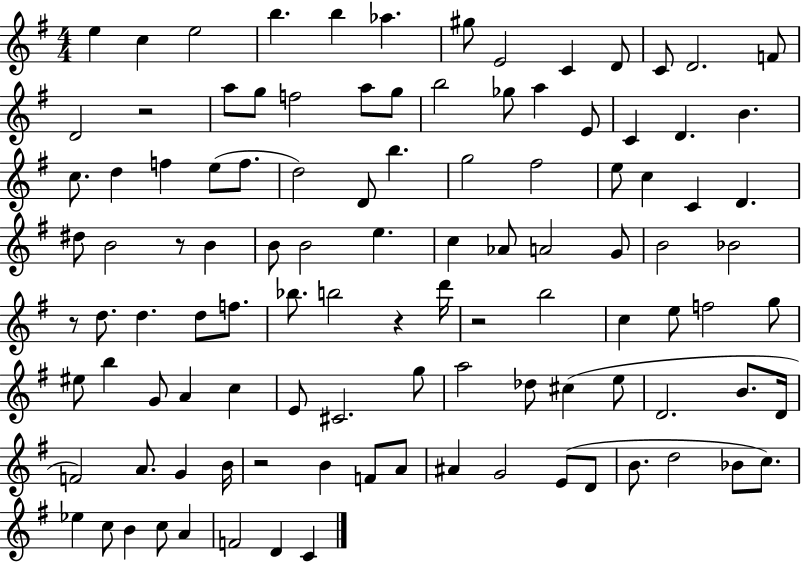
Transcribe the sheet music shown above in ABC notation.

X:1
T:
M:4/4
L:1/8
K:G
e2 c2 e4 | b3 b2 _a3 | ^g E4 C2 D | C D6 =F |
D4 z4 | a g =f4 a g | b4 _g a2 E | C2 D3 B3 |
c3/2 d2 =f2 (e =f3/2 | d4) D b3 | g4 f4 | e c2 C2 D3 |
^d B4 z B2 | B B4 e3 | c2 _A =A4 G | B4 _B4 |
z d3/2 d3 d =f3/2 | _b3/2 =b4 z2 d'/2 | z4 b4 | c2 e =f4 g |
^e b2 G A2 c2 | E ^C6 g | a4 _d (^c2 e | D6 B3/2 D/2 |
=F4) A3/2 G2 B/2 | z4 B2 =F A | ^A2 G4 (E D | B3/2 d4 _B c3/2) |
_e2 c B2 c A2 | =F4 D2 C2 |]